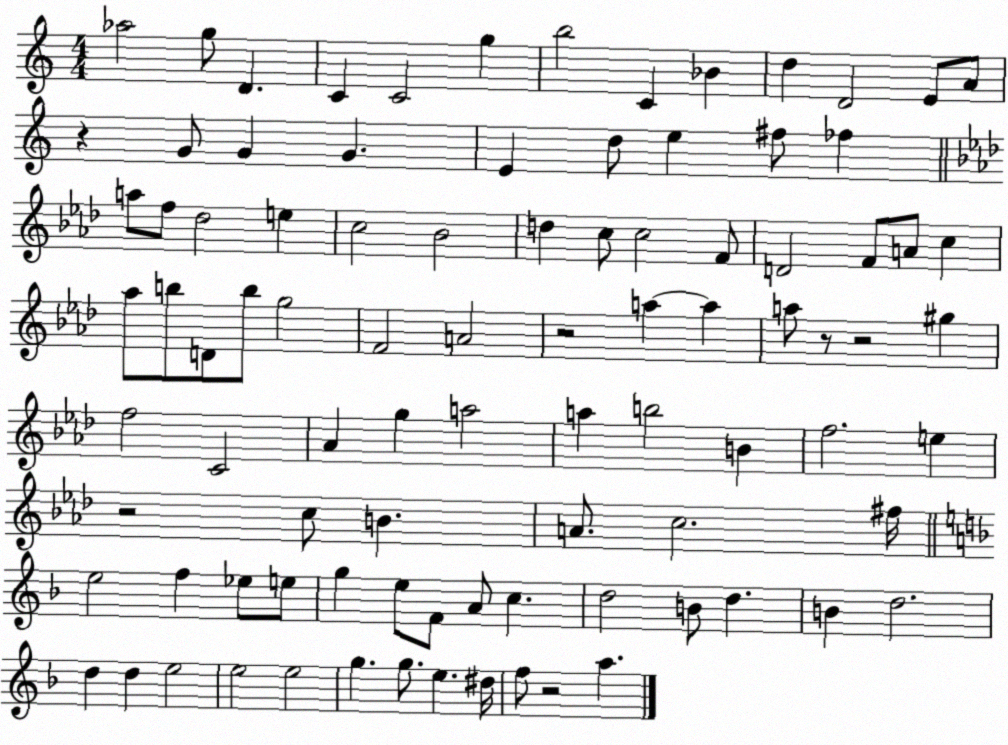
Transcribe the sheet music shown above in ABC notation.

X:1
T:
M:4/4
L:1/8
K:C
_a4 g D3 | C2 C4 g2 | b4 C2 _B2 | d2 D4 E A |
z2 G G2 G3 | E2 d e2 ^f _f2 ||
K:Fm
=a f d4 =e2 | c4 B4 | =d2 c c4 F | =D4 F =A c2 |
a =b =D =b g4 | F4 =A4 | z4 =a2- =a2 | =a z z4 ^g2 |
f4 C4 | A2 g2 =a4 | =a2 =b4 =B2 | f6 =e2 |
z4 c =B3 | =A3/2 c6 ^f/2 ||
K:F
e4 f2 _e =e | g2 e F A c3 | d4 =B d3 | =B2 d6 |
d2 d2 e4 | e4 e4 | g3 g3/2 e3 ^d/2 | f z4 a3 |]